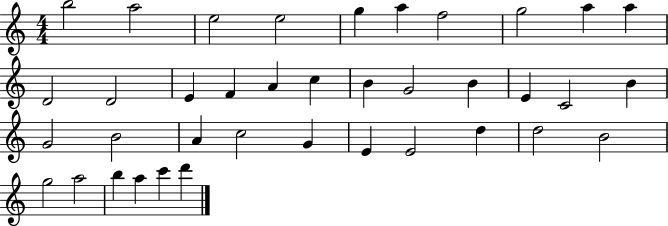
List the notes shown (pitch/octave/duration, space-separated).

B5/h A5/h E5/h E5/h G5/q A5/q F5/h G5/h A5/q A5/q D4/h D4/h E4/q F4/q A4/q C5/q B4/q G4/h B4/q E4/q C4/h B4/q G4/h B4/h A4/q C5/h G4/q E4/q E4/h D5/q D5/h B4/h G5/h A5/h B5/q A5/q C6/q D6/q